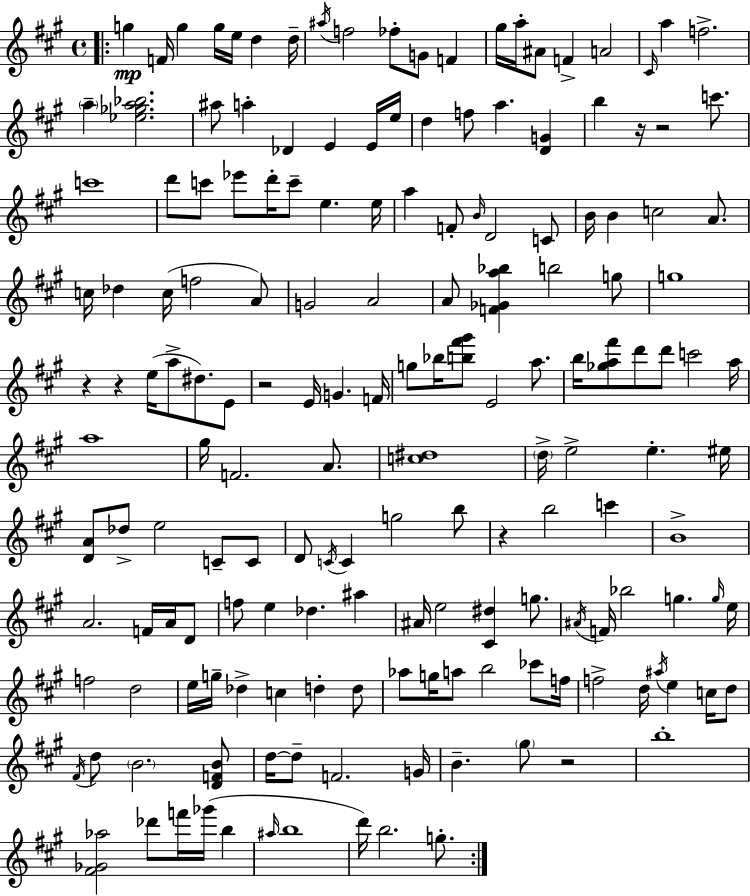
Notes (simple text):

G5/q F4/s G5/q G5/s E5/s D5/q D5/s {A#5/s} F5/h Fb5/e G4/e F4/q G#5/s A5/s A#4/e F4/q A4/h {C#4/s} A5/q F5/h. A5/q [Eb5,Gb5,A5,Bb5]/h. A#5/e A5/q Db4/q E4/q E4/s E5/s D5/q F5/e A5/q. [D4,G4]/q B5/q R/s R/h C6/e. C6/w D6/e C6/e Eb6/e D6/s C6/e E5/q. E5/s A5/q F4/e {B4/s} D4/h C4/e B4/s B4/q C5/h A4/e. C5/s Db5/q C5/s F5/h A4/e G4/h A4/h A4/e [F4,Gb4,A5,Bb5]/q B5/h G5/e G5/w R/q R/q E5/s A5/e D#5/e. E4/e R/h E4/s G4/q. F4/s G5/e Bb5/s [B5,F#6,G#6]/e E4/h A5/e. B5/s [Gb5,A5,F#6]/e D6/e D6/e C6/h A5/s A5/w G#5/s F4/h. A4/e. [C5,D#5]/w D5/s E5/h E5/q. E#5/s [D4,A4]/e Db5/e E5/h C4/e C4/e D4/e {C4/s} C4/q G5/h B5/e R/q B5/h C6/q B4/w A4/h. F4/s A4/s D4/e F5/e E5/q Db5/q. A#5/q A#4/s E5/h [C#4,D#5]/q G5/e. {A#4/s} F4/s Bb5/h G5/q. {G5/s} E5/s F5/h D5/h E5/s G5/s Db5/q C5/q D5/q D5/e Ab5/e G5/s A5/e B5/h Cb6/e F5/s F5/h D5/s {A#5/s} E5/q C5/s D5/e {F#4/s} D5/e B4/h. [D4,F4,B4]/e D5/s D5/e F4/h. G4/s B4/q. G#5/e R/h B5/w [F#4,Gb4,Ab5]/h Db6/e F6/s Gb6/s B5/q {A#5/s} B5/w D6/s B5/h. G5/e.